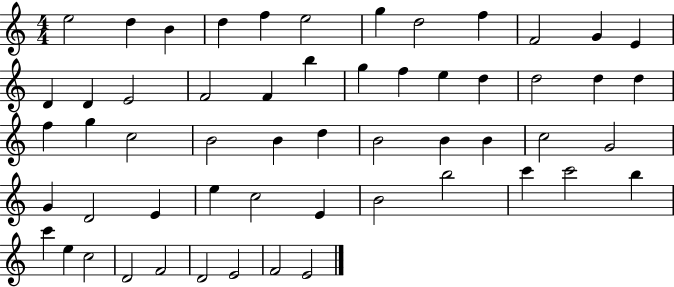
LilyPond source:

{
  \clef treble
  \numericTimeSignature
  \time 4/4
  \key c \major
  e''2 d''4 b'4 | d''4 f''4 e''2 | g''4 d''2 f''4 | f'2 g'4 e'4 | \break d'4 d'4 e'2 | f'2 f'4 b''4 | g''4 f''4 e''4 d''4 | d''2 d''4 d''4 | \break f''4 g''4 c''2 | b'2 b'4 d''4 | b'2 b'4 b'4 | c''2 g'2 | \break g'4 d'2 e'4 | e''4 c''2 e'4 | b'2 b''2 | c'''4 c'''2 b''4 | \break c'''4 e''4 c''2 | d'2 f'2 | d'2 e'2 | f'2 e'2 | \break \bar "|."
}